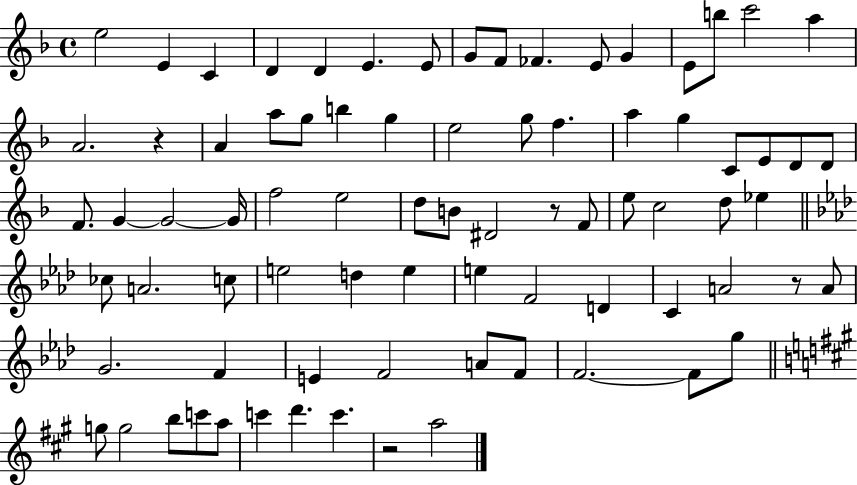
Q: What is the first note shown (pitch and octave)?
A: E5